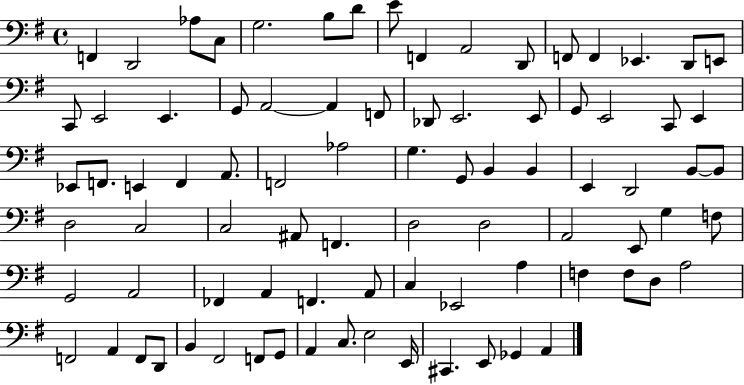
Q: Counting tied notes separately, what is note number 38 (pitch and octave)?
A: G3